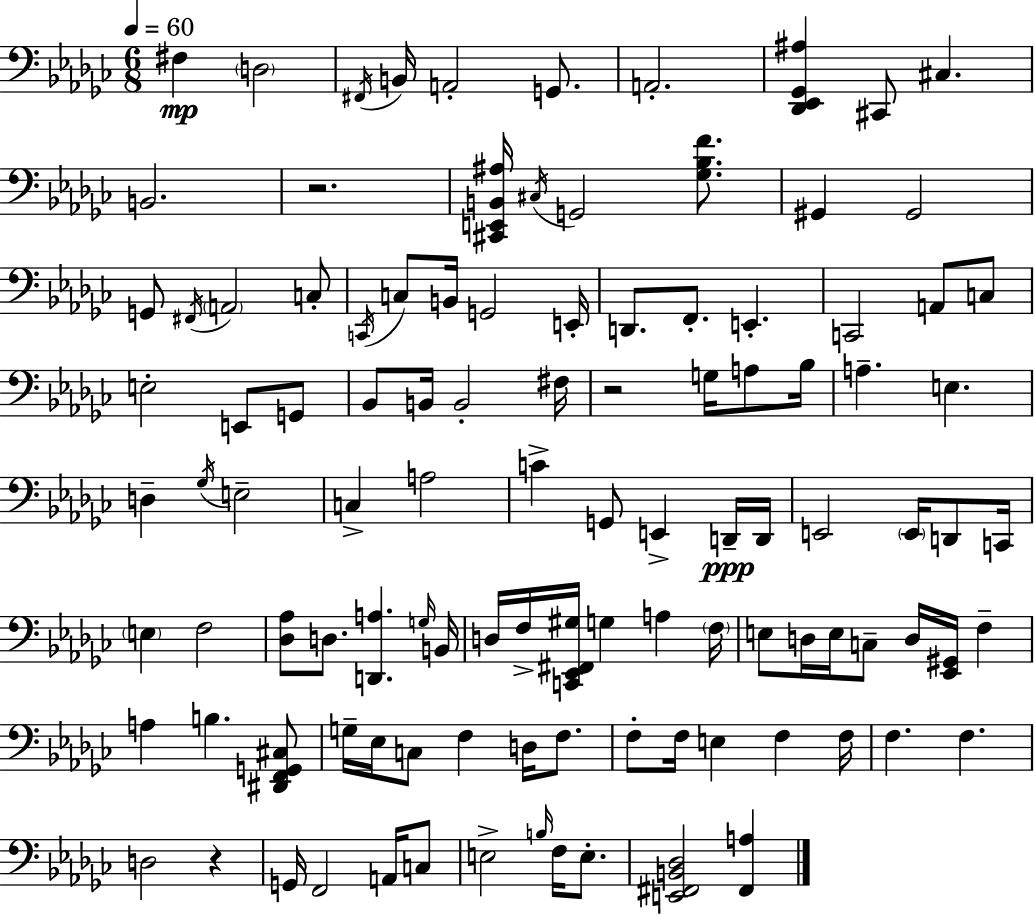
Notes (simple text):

F#3/q D3/h {F#2/s} B2/s A2/h G2/e. A2/h. [Db2,Eb2,Gb2,A#3]/q C#2/e C#3/q. B2/h. R/h. [C#2,E2,B2,A#3]/s {C#3/s} G2/h [Gb3,Bb3,F4]/e. G#2/q G#2/h G2/e {F#2/s} A2/h C3/e {C2/s} C3/e B2/s G2/h E2/s D2/e. F2/e. E2/q. C2/h A2/e C3/e E3/h E2/e G2/e Bb2/e B2/s B2/h F#3/s R/h G3/s A3/e Bb3/s A3/q. E3/q. D3/q {Gb3/s} E3/h C3/q A3/h C4/q G2/e E2/q D2/s D2/s E2/h E2/s D2/e C2/s E3/q F3/h [Db3,Ab3]/e D3/e. [D2,A3]/q. {G3/s} B2/s D3/s F3/s [C2,Eb2,F#2,G#3]/s G3/q A3/q F3/s E3/e D3/s E3/s C3/e D3/s [Eb2,G#2]/s F3/q A3/q B3/q. [D#2,F2,G2,C#3]/e G3/s Eb3/s C3/e F3/q D3/s F3/e. F3/e F3/s E3/q F3/q F3/s F3/q. F3/q. D3/h R/q G2/s F2/h A2/s C3/e E3/h {B3/s} F3/s E3/e. [E2,F#2,B2,Db3]/h [F#2,A3]/q